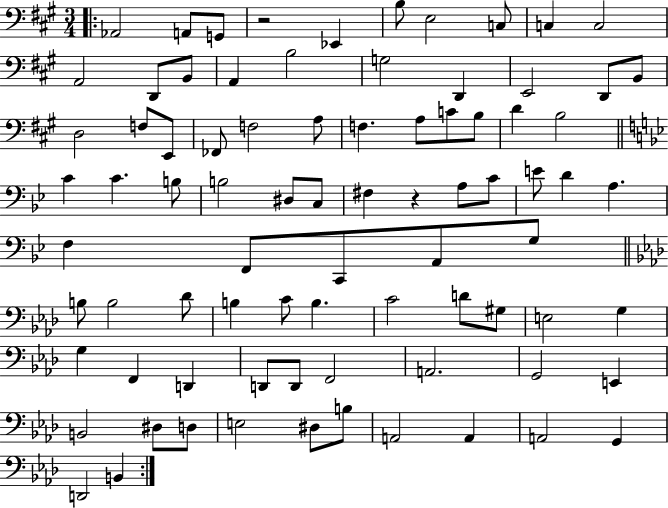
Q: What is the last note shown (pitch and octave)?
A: B2